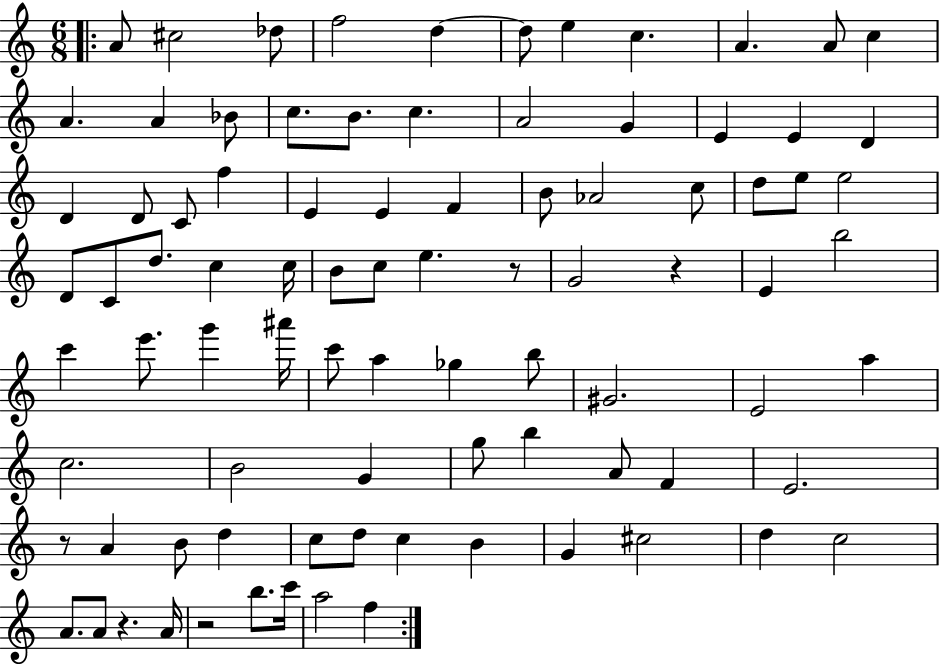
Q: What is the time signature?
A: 6/8